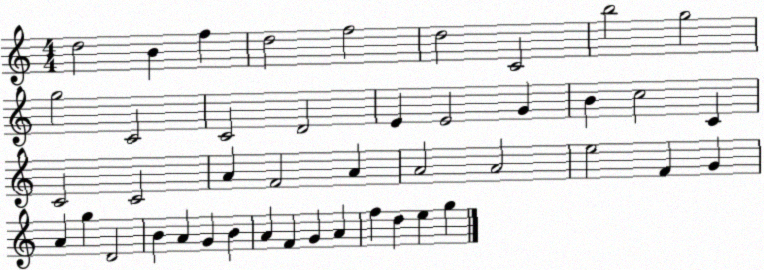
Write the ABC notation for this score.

X:1
T:
M:4/4
L:1/8
K:C
d4 B2 f2 | d4 f4 | d4 C4 | b4 g4 |
g4 C4 | C4 D4 | E2 E4 G2 | B2 c4 C2 |
C4 C4 | A2 F4 A2 | A4 A4 | e4 F2 G2 |
A2 g2 D4 | B2 A2 G2 B2 | A2 F2 G2 A2 | f2 d2 e2 g2 |]